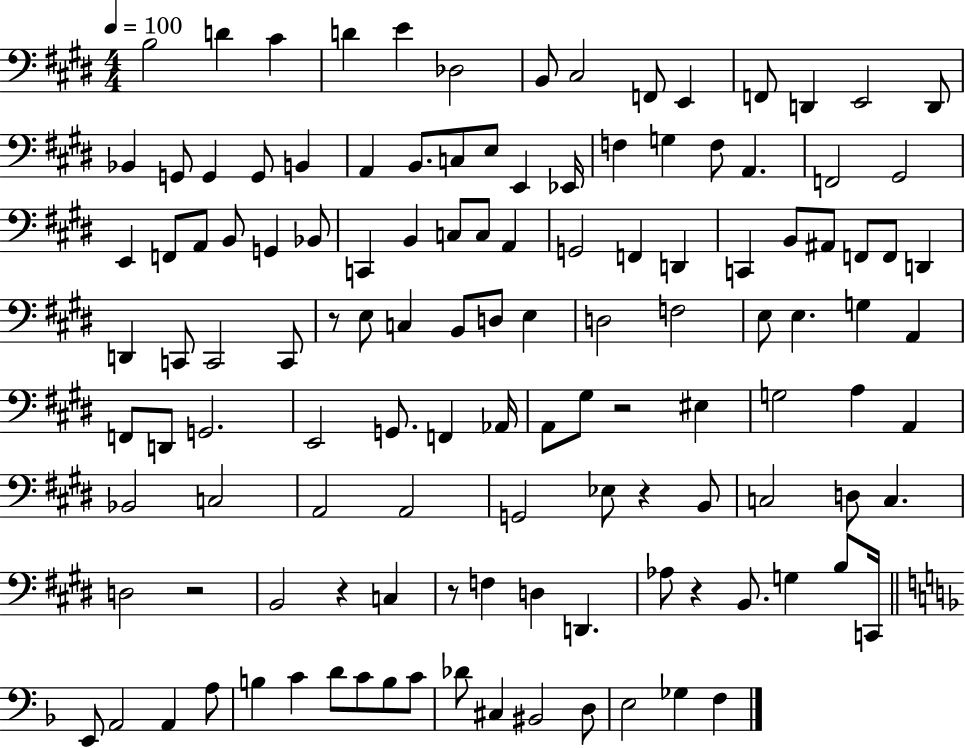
B3/h D4/q C#4/q D4/q E4/q Db3/h B2/e C#3/h F2/e E2/q F2/e D2/q E2/h D2/e Bb2/q G2/e G2/q G2/e B2/q A2/q B2/e. C3/e E3/e E2/q Eb2/s F3/q G3/q F3/e A2/q. F2/h G#2/h E2/q F2/e A2/e B2/e G2/q Bb2/e C2/q B2/q C3/e C3/e A2/q G2/h F2/q D2/q C2/q B2/e A#2/e F2/e F2/e D2/q D2/q C2/e C2/h C2/e R/e E3/e C3/q B2/e D3/e E3/q D3/h F3/h E3/e E3/q. G3/q A2/q F2/e D2/e G2/h. E2/h G2/e. F2/q Ab2/s A2/e G#3/e R/h E#3/q G3/h A3/q A2/q Bb2/h C3/h A2/h A2/h G2/h Eb3/e R/q B2/e C3/h D3/e C3/q. D3/h R/h B2/h R/q C3/q R/e F3/q D3/q D2/q. Ab3/e R/q B2/e. G3/q B3/e C2/s E2/e A2/h A2/q A3/e B3/q C4/q D4/e C4/e B3/e C4/e Db4/e C#3/q B#2/h D3/e E3/h Gb3/q F3/q